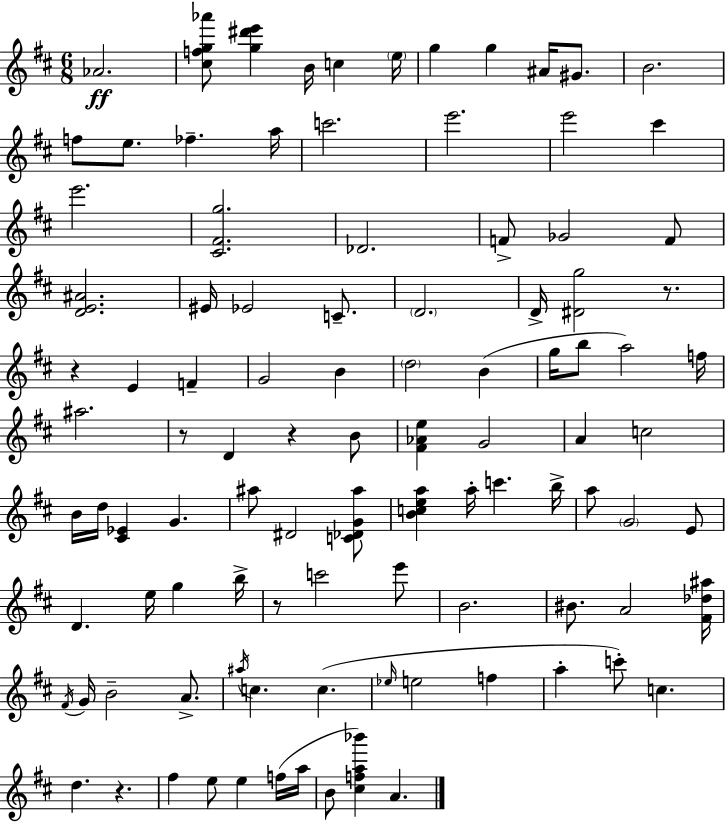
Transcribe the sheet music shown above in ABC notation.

X:1
T:
M:6/8
L:1/8
K:D
!ff!_A6 | [c=fg_a'] [g^d'e']2 B/2 =c2 e/2 | g2 g2 ^A/2 ^G3/2 | B6 |
=f e3/2 !tenuto!_f3 a/2 | =c'6 | e'6 | e'4 c'2 |
e'6 | [CFg]6 | _D6 | !accent!=F _G4 =F |
[DE^A]6 | ^E/2 _E4 !tenuto!=C3/2 | D6 | !accent!D/2 [^Dg]4 z3/2 |
z2 E2 !tenuto!=F2 | G4 B2 | d4 (B2 | g/2 b a4) =f/2 |
^a6 | z D2 z2 B | [F_Ae]2 G4 | A2 =c4 |
B/2 d/2 [C_E]2 G3 | ^a ^D4 [=C_DG^a] | [B=cea]2 .a/2 =c'3 !accent!b/2 | a G4 E |
D3 e/2 g2 !accent!b/2 | z =c'4 e' | B6 | ^B3/2 A4 [F_d^a]/2 |
{/F/2} G/2 !tenuto!B4 !accent!A3/2 | {/^a/2} =c3 (=c3 | {_e/2} =e4 =f2 | .a2 .=c') =c3 |
d3 z3 | f2 e e2 (=f/2 a/2 | B [c=fa_b']2) A3 |]